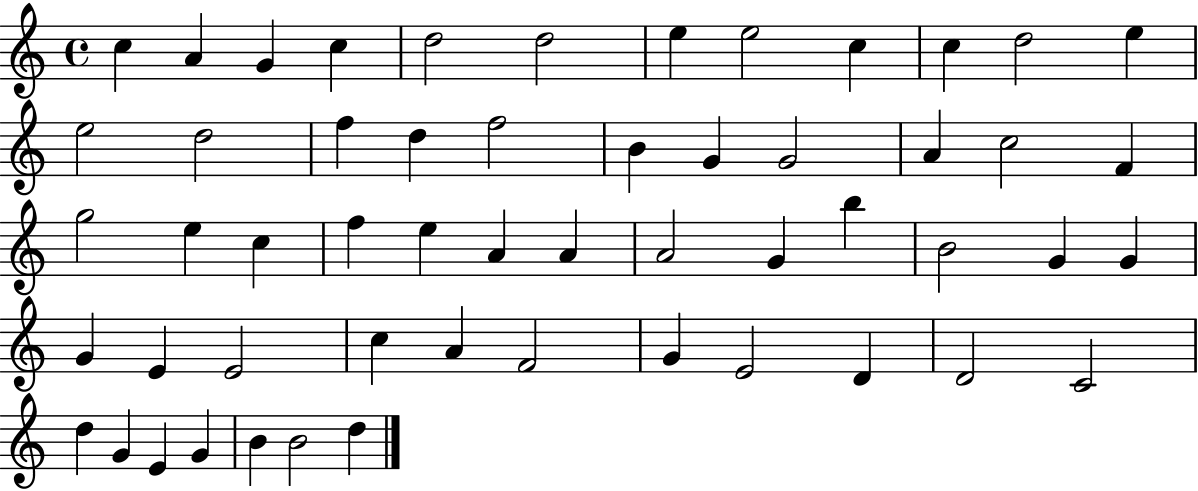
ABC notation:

X:1
T:
M:C
L:1/8
K:C
c2 A2 G2 c2 | d4 d4 | e2 e4 c2 | c2 d4 e2 |
e4 d4 | f2 d2 f4 | B2 G2 G4 | A2 c4 F2 |
g4 e2 c2 | f2 e2 A2 A2 | A4 G2 b2 | B4 G2 G2 |
G2 E2 E4 | c2 A2 F4 | G2 E4 D2 | D4 C4 |
d2 G2 E2 G2 | B2 B4 d2 |]